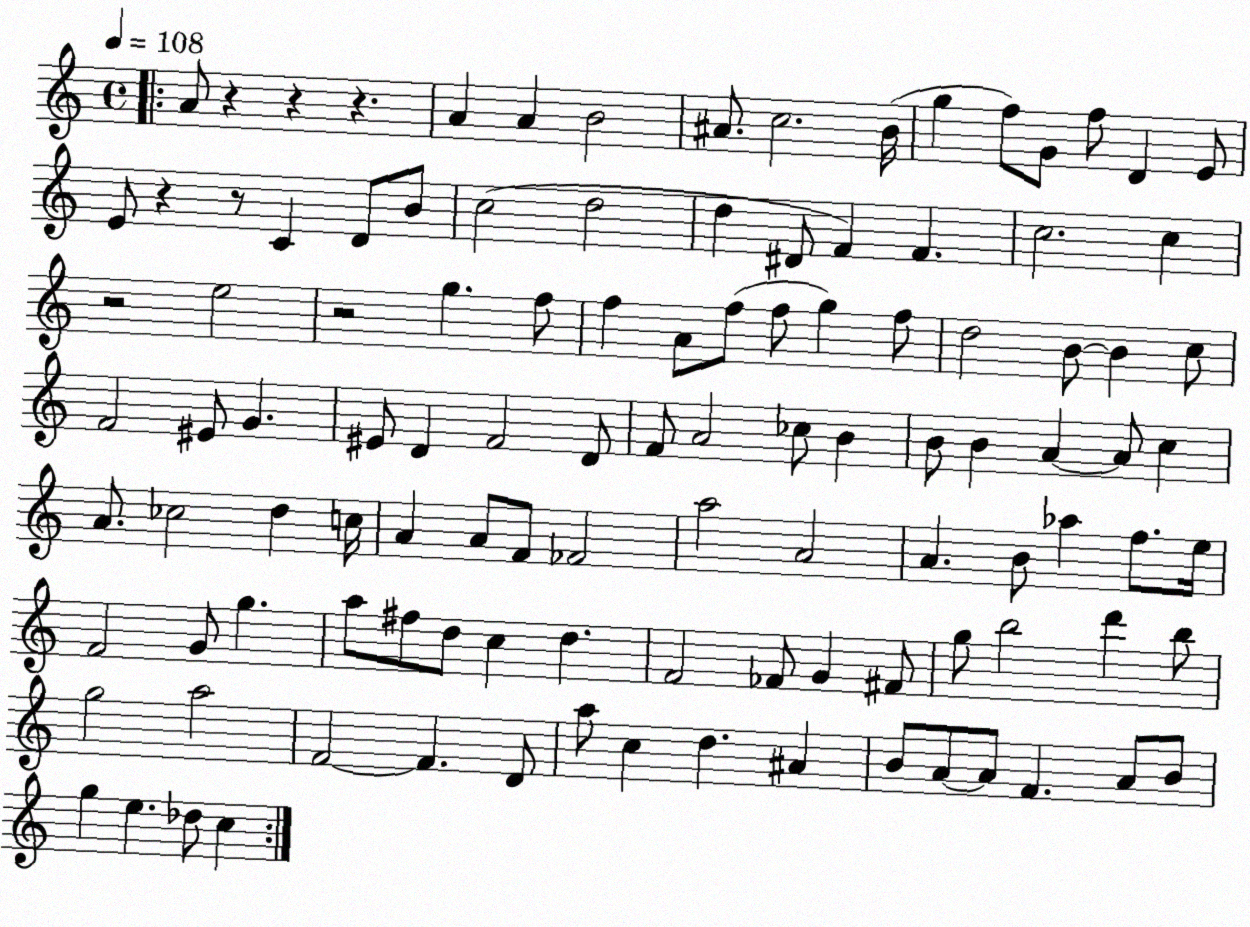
X:1
T:
M:C
L:1/8
Q:1/4=108
K:C
|: A z2 z2 z3 | A2 A2 B4 | ^A3/2 c6 (B/2 | g2 f) G f D2 E |
E z2 z C2 D B | (c4 d4 | d2 ^D F2) F3 | c6 c2 |
z4 e4 | z4 g3 f | f2 A (f f g2) f | d4 B- B2 c |
F4 ^E G3 | ^E D2 F4 D | F A4 _c B2 | B B2 A2- A c2 |
A3/2 _c4 d2 =c/2 | A2 A F _F4 | a4 A4 | A3 B _a2 f3/2 e/2 |
F4 G g3 | a ^f d c2 d3 | F4 _F G2 ^F | g b4 d'2 b |
g4 a4 | F4- F3 D | a c2 d3 ^A2 | B A- A F3 A B |
g2 e3 _d c2 :|